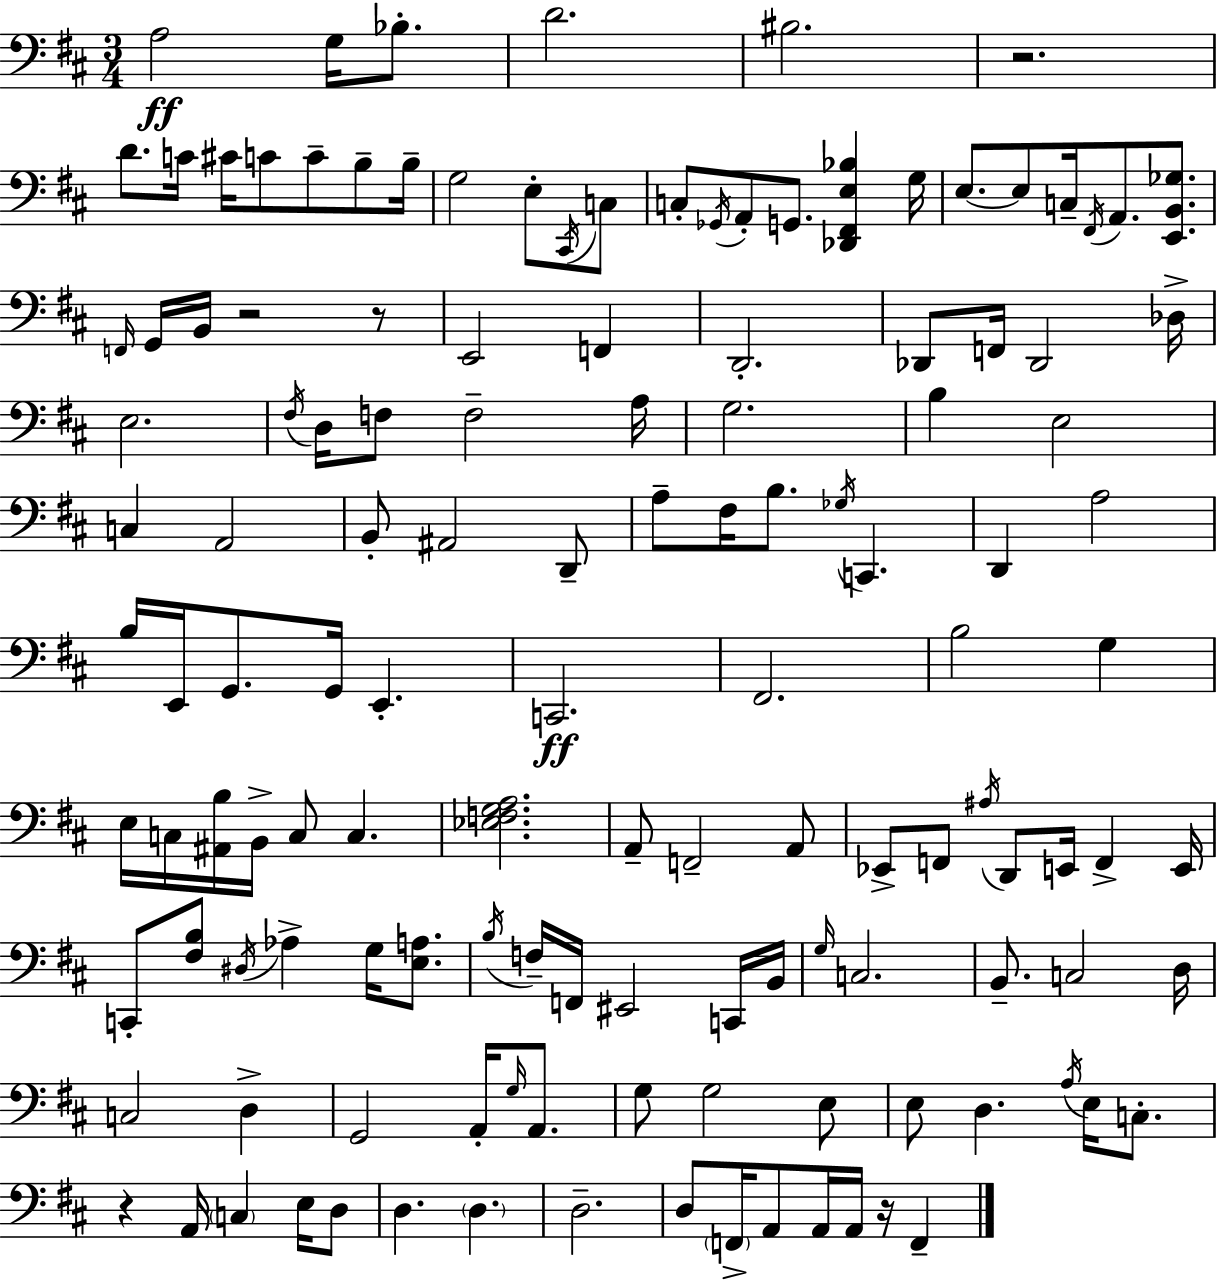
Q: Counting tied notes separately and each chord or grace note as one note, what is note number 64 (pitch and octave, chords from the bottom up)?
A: E2